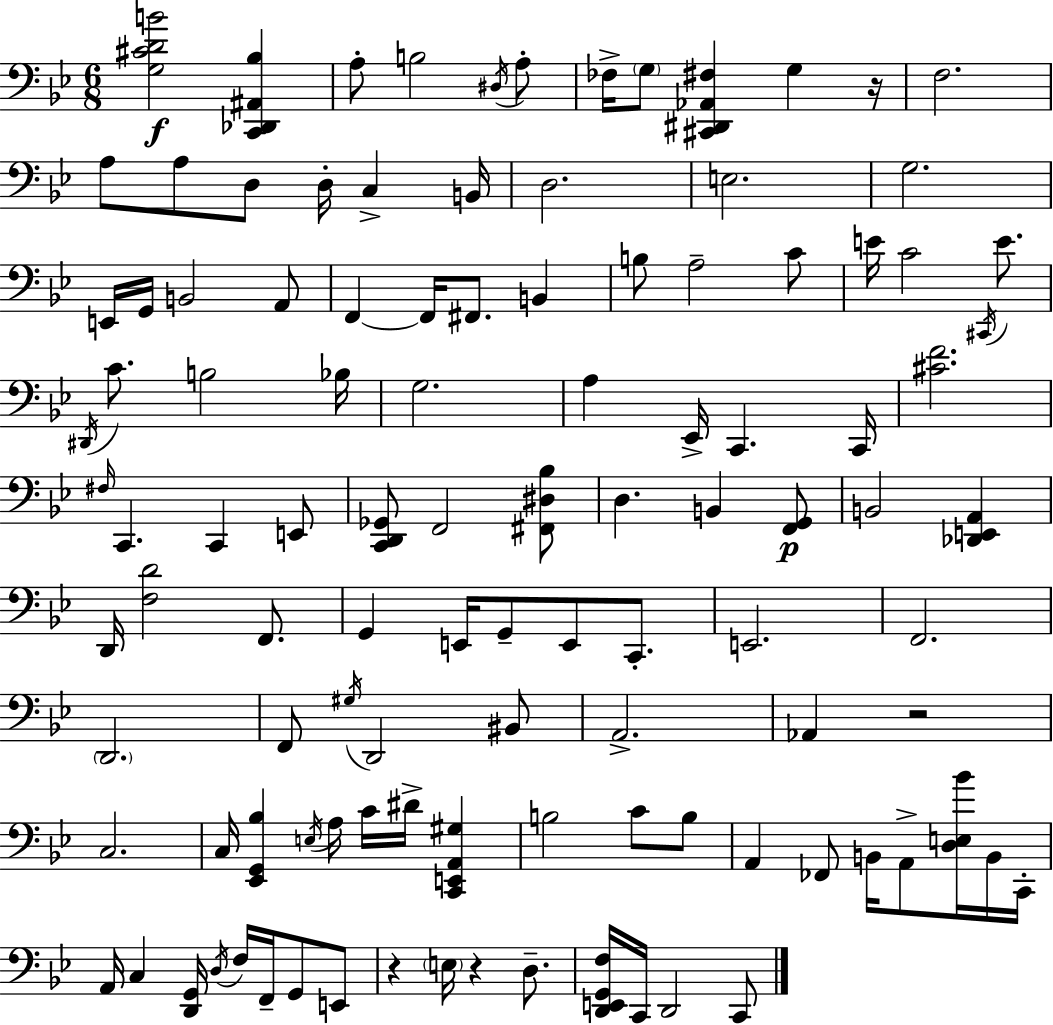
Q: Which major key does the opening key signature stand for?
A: Bb major